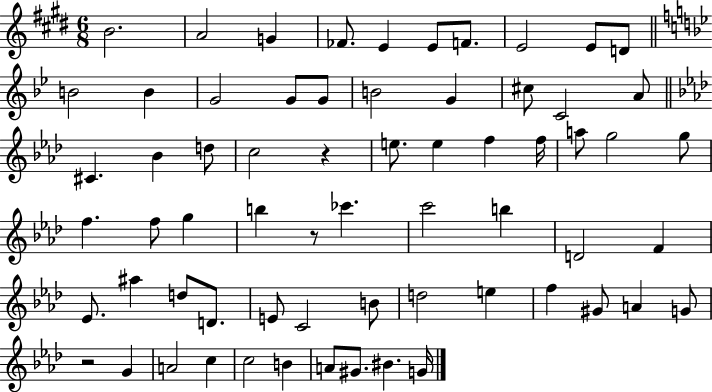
{
  \clef treble
  \numericTimeSignature
  \time 6/8
  \key e \major
  b'2. | a'2 g'4 | fes'8. e'4 e'8 f'8. | e'2 e'8 d'8 | \break \bar "||" \break \key bes \major b'2 b'4 | g'2 g'8 g'8 | b'2 g'4 | cis''8 c'2 a'8 | \break \bar "||" \break \key aes \major cis'4. bes'4 d''8 | c''2 r4 | e''8. e''4 f''4 f''16 | a''8 g''2 g''8 | \break f''4. f''8 g''4 | b''4 r8 ces'''4. | c'''2 b''4 | d'2 f'4 | \break ees'8. ais''4 d''8 d'8. | e'8 c'2 b'8 | d''2 e''4 | f''4 gis'8 a'4 g'8 | \break r2 g'4 | a'2 c''4 | c''2 b'4 | a'8 gis'8. bis'4. g'16 | \break \bar "|."
}